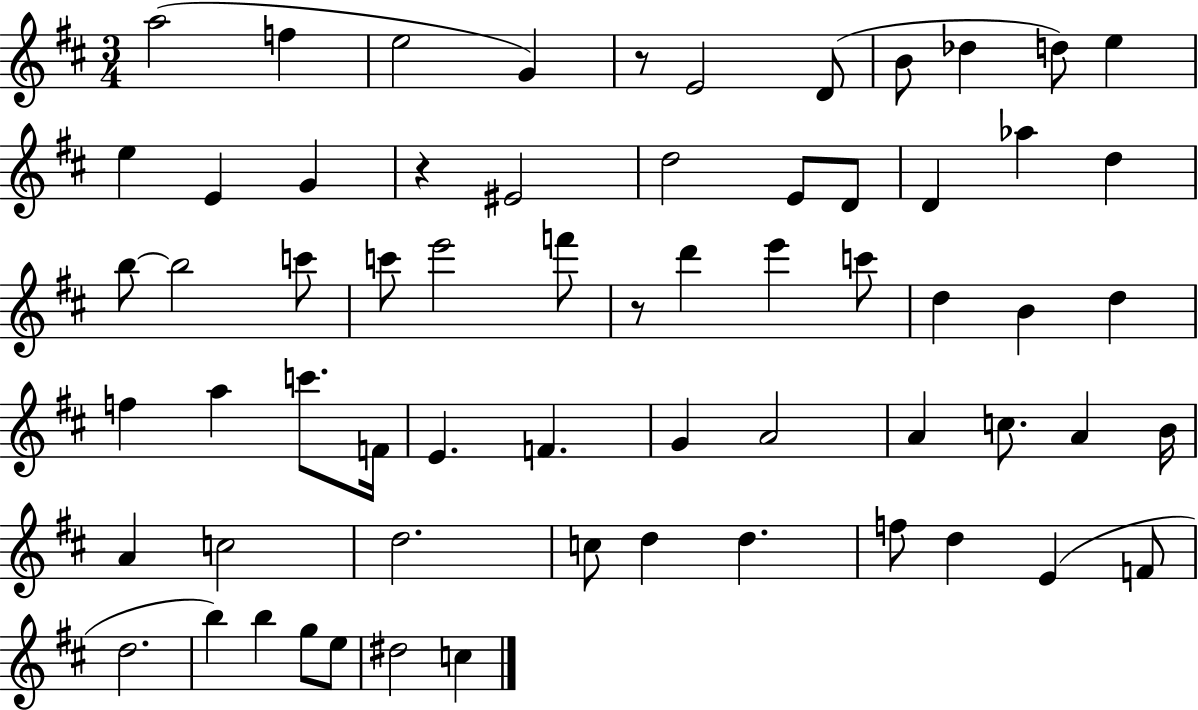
{
  \clef treble
  \numericTimeSignature
  \time 3/4
  \key d \major
  a''2( f''4 | e''2 g'4) | r8 e'2 d'8( | b'8 des''4 d''8) e''4 | \break e''4 e'4 g'4 | r4 eis'2 | d''2 e'8 d'8 | d'4 aes''4 d''4 | \break b''8~ b''2 c'''8 | c'''8 e'''2 f'''8 | r8 d'''4 e'''4 c'''8 | d''4 b'4 d''4 | \break f''4 a''4 c'''8. f'16 | e'4. f'4. | g'4 a'2 | a'4 c''8. a'4 b'16 | \break a'4 c''2 | d''2. | c''8 d''4 d''4. | f''8 d''4 e'4( f'8 | \break d''2. | b''4) b''4 g''8 e''8 | dis''2 c''4 | \bar "|."
}